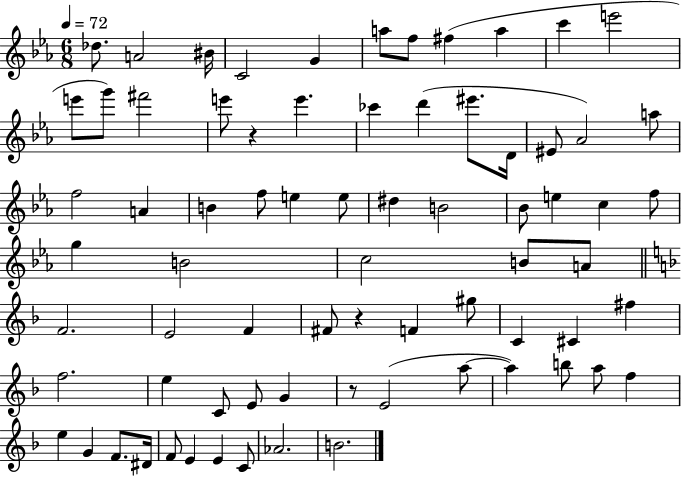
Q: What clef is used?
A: treble